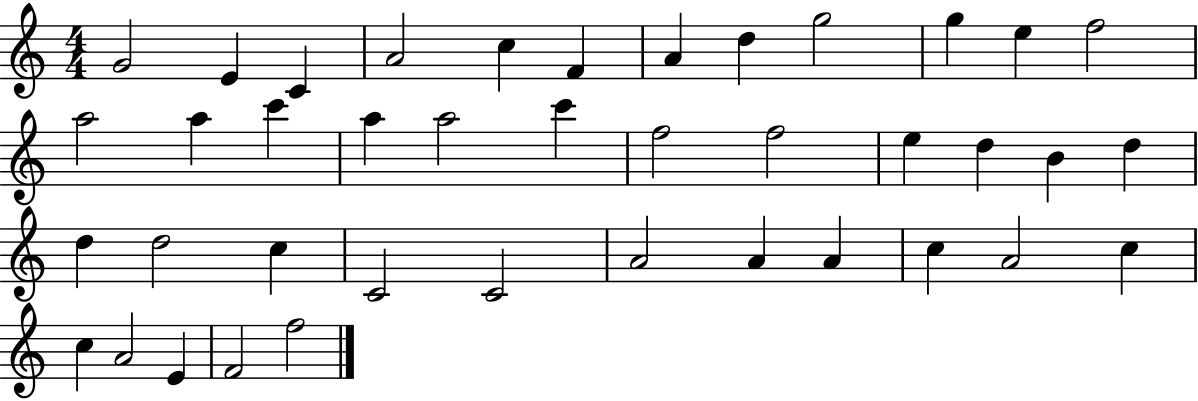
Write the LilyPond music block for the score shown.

{
  \clef treble
  \numericTimeSignature
  \time 4/4
  \key c \major
  g'2 e'4 c'4 | a'2 c''4 f'4 | a'4 d''4 g''2 | g''4 e''4 f''2 | \break a''2 a''4 c'''4 | a''4 a''2 c'''4 | f''2 f''2 | e''4 d''4 b'4 d''4 | \break d''4 d''2 c''4 | c'2 c'2 | a'2 a'4 a'4 | c''4 a'2 c''4 | \break c''4 a'2 e'4 | f'2 f''2 | \bar "|."
}